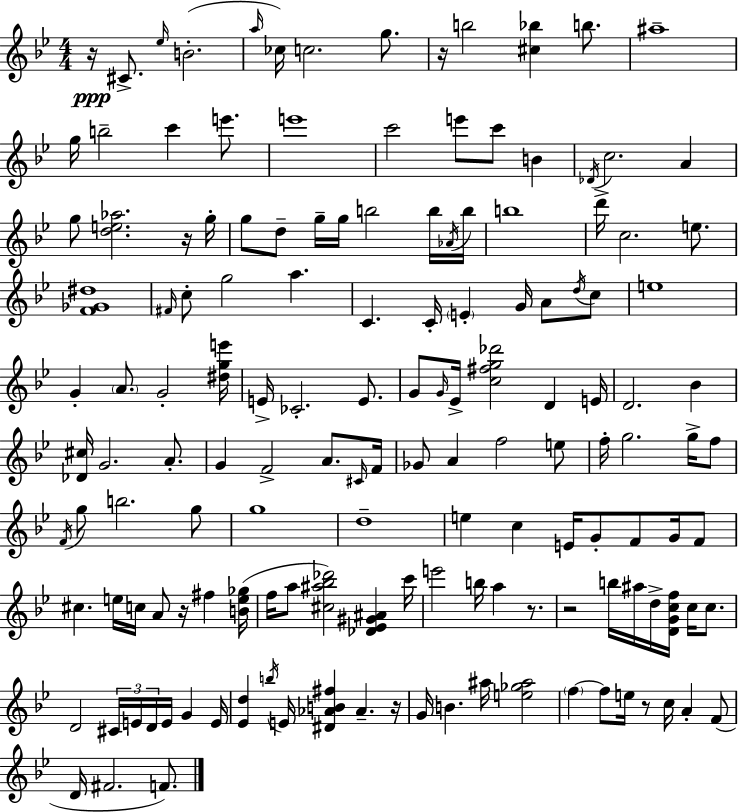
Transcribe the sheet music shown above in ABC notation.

X:1
T:
M:4/4
L:1/8
K:Bb
!ppp!z/2 !accent!^C3/2 {e/2} (.=B6 | {a/2} _c/2) =c6 g3/2 | z/2 =b4 [^c_b]2 =b3/2 | !tenuto!^a8 |
g/2 !tenuto!=b4 c'2 =e'3/2 | =e'8 | c'4 =e' c' =B2 | {/_D/2} c6 A2 |
g [d=e_a]6 z/2 .g/2 | g !tenuto!d !tenuto!g/2 g/2 =b4 =b/2 {/_A/2} =b/2 | =b8 | !accent!d'/2 c6 =e3/2 |
[F_G^d]8 | {^F/2} .c g4 a3 | C3 .C/2 .=E2 G/2 A {/d/2} c | =e8 |
.G2 A3/2 .G4 [^dg=e']/2 | !accent!=E/2 ._C6 =E3/2 | G {G/2} !accent!E/2 [c^fg_d']4 =D2 =E/2 | D6 B2 |
[_D^c]/2 G6 .A3/2 | G2 !accent!F4 A3/2 {^C/2} F/2 | _G A2 f4 =e | .f/2 g6 !accent!g/2 f |
{/F/2} g =b6 g | g8 | !tenuto!d8 | =e2 c2 =E/2 .G F G/2 F |
^c3 =e/2 =c/2 A z/2 ^f2 ([=B=e_g]/2 | f/2 a [^c^ab_d']4) [_DE^G^A]2 =c'/2 | =e'4 =b/2 a2 z3/2 | z4 =b/2 ^a/2 !accent!d/2 [DGcf]/2 c/2 c3/2 |
D4 (3^C/2 =E/2 D/2 =E/2 G2 =E/2 | [Ed]2 {/=b/2} =E/2 [^D_A=B^f]2 !tenuto!_A3 z/2 | G/2 =B3 ^a/2 [=e_g^a]4 | f2- f =e/2 z c/2 .A2 (F |
D/2 ^F6 =F3/2) |]